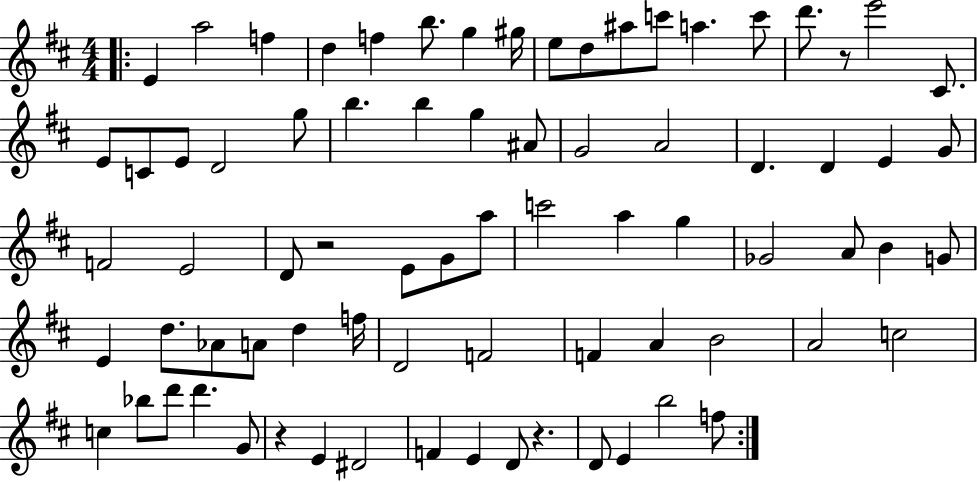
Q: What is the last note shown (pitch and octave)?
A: F5